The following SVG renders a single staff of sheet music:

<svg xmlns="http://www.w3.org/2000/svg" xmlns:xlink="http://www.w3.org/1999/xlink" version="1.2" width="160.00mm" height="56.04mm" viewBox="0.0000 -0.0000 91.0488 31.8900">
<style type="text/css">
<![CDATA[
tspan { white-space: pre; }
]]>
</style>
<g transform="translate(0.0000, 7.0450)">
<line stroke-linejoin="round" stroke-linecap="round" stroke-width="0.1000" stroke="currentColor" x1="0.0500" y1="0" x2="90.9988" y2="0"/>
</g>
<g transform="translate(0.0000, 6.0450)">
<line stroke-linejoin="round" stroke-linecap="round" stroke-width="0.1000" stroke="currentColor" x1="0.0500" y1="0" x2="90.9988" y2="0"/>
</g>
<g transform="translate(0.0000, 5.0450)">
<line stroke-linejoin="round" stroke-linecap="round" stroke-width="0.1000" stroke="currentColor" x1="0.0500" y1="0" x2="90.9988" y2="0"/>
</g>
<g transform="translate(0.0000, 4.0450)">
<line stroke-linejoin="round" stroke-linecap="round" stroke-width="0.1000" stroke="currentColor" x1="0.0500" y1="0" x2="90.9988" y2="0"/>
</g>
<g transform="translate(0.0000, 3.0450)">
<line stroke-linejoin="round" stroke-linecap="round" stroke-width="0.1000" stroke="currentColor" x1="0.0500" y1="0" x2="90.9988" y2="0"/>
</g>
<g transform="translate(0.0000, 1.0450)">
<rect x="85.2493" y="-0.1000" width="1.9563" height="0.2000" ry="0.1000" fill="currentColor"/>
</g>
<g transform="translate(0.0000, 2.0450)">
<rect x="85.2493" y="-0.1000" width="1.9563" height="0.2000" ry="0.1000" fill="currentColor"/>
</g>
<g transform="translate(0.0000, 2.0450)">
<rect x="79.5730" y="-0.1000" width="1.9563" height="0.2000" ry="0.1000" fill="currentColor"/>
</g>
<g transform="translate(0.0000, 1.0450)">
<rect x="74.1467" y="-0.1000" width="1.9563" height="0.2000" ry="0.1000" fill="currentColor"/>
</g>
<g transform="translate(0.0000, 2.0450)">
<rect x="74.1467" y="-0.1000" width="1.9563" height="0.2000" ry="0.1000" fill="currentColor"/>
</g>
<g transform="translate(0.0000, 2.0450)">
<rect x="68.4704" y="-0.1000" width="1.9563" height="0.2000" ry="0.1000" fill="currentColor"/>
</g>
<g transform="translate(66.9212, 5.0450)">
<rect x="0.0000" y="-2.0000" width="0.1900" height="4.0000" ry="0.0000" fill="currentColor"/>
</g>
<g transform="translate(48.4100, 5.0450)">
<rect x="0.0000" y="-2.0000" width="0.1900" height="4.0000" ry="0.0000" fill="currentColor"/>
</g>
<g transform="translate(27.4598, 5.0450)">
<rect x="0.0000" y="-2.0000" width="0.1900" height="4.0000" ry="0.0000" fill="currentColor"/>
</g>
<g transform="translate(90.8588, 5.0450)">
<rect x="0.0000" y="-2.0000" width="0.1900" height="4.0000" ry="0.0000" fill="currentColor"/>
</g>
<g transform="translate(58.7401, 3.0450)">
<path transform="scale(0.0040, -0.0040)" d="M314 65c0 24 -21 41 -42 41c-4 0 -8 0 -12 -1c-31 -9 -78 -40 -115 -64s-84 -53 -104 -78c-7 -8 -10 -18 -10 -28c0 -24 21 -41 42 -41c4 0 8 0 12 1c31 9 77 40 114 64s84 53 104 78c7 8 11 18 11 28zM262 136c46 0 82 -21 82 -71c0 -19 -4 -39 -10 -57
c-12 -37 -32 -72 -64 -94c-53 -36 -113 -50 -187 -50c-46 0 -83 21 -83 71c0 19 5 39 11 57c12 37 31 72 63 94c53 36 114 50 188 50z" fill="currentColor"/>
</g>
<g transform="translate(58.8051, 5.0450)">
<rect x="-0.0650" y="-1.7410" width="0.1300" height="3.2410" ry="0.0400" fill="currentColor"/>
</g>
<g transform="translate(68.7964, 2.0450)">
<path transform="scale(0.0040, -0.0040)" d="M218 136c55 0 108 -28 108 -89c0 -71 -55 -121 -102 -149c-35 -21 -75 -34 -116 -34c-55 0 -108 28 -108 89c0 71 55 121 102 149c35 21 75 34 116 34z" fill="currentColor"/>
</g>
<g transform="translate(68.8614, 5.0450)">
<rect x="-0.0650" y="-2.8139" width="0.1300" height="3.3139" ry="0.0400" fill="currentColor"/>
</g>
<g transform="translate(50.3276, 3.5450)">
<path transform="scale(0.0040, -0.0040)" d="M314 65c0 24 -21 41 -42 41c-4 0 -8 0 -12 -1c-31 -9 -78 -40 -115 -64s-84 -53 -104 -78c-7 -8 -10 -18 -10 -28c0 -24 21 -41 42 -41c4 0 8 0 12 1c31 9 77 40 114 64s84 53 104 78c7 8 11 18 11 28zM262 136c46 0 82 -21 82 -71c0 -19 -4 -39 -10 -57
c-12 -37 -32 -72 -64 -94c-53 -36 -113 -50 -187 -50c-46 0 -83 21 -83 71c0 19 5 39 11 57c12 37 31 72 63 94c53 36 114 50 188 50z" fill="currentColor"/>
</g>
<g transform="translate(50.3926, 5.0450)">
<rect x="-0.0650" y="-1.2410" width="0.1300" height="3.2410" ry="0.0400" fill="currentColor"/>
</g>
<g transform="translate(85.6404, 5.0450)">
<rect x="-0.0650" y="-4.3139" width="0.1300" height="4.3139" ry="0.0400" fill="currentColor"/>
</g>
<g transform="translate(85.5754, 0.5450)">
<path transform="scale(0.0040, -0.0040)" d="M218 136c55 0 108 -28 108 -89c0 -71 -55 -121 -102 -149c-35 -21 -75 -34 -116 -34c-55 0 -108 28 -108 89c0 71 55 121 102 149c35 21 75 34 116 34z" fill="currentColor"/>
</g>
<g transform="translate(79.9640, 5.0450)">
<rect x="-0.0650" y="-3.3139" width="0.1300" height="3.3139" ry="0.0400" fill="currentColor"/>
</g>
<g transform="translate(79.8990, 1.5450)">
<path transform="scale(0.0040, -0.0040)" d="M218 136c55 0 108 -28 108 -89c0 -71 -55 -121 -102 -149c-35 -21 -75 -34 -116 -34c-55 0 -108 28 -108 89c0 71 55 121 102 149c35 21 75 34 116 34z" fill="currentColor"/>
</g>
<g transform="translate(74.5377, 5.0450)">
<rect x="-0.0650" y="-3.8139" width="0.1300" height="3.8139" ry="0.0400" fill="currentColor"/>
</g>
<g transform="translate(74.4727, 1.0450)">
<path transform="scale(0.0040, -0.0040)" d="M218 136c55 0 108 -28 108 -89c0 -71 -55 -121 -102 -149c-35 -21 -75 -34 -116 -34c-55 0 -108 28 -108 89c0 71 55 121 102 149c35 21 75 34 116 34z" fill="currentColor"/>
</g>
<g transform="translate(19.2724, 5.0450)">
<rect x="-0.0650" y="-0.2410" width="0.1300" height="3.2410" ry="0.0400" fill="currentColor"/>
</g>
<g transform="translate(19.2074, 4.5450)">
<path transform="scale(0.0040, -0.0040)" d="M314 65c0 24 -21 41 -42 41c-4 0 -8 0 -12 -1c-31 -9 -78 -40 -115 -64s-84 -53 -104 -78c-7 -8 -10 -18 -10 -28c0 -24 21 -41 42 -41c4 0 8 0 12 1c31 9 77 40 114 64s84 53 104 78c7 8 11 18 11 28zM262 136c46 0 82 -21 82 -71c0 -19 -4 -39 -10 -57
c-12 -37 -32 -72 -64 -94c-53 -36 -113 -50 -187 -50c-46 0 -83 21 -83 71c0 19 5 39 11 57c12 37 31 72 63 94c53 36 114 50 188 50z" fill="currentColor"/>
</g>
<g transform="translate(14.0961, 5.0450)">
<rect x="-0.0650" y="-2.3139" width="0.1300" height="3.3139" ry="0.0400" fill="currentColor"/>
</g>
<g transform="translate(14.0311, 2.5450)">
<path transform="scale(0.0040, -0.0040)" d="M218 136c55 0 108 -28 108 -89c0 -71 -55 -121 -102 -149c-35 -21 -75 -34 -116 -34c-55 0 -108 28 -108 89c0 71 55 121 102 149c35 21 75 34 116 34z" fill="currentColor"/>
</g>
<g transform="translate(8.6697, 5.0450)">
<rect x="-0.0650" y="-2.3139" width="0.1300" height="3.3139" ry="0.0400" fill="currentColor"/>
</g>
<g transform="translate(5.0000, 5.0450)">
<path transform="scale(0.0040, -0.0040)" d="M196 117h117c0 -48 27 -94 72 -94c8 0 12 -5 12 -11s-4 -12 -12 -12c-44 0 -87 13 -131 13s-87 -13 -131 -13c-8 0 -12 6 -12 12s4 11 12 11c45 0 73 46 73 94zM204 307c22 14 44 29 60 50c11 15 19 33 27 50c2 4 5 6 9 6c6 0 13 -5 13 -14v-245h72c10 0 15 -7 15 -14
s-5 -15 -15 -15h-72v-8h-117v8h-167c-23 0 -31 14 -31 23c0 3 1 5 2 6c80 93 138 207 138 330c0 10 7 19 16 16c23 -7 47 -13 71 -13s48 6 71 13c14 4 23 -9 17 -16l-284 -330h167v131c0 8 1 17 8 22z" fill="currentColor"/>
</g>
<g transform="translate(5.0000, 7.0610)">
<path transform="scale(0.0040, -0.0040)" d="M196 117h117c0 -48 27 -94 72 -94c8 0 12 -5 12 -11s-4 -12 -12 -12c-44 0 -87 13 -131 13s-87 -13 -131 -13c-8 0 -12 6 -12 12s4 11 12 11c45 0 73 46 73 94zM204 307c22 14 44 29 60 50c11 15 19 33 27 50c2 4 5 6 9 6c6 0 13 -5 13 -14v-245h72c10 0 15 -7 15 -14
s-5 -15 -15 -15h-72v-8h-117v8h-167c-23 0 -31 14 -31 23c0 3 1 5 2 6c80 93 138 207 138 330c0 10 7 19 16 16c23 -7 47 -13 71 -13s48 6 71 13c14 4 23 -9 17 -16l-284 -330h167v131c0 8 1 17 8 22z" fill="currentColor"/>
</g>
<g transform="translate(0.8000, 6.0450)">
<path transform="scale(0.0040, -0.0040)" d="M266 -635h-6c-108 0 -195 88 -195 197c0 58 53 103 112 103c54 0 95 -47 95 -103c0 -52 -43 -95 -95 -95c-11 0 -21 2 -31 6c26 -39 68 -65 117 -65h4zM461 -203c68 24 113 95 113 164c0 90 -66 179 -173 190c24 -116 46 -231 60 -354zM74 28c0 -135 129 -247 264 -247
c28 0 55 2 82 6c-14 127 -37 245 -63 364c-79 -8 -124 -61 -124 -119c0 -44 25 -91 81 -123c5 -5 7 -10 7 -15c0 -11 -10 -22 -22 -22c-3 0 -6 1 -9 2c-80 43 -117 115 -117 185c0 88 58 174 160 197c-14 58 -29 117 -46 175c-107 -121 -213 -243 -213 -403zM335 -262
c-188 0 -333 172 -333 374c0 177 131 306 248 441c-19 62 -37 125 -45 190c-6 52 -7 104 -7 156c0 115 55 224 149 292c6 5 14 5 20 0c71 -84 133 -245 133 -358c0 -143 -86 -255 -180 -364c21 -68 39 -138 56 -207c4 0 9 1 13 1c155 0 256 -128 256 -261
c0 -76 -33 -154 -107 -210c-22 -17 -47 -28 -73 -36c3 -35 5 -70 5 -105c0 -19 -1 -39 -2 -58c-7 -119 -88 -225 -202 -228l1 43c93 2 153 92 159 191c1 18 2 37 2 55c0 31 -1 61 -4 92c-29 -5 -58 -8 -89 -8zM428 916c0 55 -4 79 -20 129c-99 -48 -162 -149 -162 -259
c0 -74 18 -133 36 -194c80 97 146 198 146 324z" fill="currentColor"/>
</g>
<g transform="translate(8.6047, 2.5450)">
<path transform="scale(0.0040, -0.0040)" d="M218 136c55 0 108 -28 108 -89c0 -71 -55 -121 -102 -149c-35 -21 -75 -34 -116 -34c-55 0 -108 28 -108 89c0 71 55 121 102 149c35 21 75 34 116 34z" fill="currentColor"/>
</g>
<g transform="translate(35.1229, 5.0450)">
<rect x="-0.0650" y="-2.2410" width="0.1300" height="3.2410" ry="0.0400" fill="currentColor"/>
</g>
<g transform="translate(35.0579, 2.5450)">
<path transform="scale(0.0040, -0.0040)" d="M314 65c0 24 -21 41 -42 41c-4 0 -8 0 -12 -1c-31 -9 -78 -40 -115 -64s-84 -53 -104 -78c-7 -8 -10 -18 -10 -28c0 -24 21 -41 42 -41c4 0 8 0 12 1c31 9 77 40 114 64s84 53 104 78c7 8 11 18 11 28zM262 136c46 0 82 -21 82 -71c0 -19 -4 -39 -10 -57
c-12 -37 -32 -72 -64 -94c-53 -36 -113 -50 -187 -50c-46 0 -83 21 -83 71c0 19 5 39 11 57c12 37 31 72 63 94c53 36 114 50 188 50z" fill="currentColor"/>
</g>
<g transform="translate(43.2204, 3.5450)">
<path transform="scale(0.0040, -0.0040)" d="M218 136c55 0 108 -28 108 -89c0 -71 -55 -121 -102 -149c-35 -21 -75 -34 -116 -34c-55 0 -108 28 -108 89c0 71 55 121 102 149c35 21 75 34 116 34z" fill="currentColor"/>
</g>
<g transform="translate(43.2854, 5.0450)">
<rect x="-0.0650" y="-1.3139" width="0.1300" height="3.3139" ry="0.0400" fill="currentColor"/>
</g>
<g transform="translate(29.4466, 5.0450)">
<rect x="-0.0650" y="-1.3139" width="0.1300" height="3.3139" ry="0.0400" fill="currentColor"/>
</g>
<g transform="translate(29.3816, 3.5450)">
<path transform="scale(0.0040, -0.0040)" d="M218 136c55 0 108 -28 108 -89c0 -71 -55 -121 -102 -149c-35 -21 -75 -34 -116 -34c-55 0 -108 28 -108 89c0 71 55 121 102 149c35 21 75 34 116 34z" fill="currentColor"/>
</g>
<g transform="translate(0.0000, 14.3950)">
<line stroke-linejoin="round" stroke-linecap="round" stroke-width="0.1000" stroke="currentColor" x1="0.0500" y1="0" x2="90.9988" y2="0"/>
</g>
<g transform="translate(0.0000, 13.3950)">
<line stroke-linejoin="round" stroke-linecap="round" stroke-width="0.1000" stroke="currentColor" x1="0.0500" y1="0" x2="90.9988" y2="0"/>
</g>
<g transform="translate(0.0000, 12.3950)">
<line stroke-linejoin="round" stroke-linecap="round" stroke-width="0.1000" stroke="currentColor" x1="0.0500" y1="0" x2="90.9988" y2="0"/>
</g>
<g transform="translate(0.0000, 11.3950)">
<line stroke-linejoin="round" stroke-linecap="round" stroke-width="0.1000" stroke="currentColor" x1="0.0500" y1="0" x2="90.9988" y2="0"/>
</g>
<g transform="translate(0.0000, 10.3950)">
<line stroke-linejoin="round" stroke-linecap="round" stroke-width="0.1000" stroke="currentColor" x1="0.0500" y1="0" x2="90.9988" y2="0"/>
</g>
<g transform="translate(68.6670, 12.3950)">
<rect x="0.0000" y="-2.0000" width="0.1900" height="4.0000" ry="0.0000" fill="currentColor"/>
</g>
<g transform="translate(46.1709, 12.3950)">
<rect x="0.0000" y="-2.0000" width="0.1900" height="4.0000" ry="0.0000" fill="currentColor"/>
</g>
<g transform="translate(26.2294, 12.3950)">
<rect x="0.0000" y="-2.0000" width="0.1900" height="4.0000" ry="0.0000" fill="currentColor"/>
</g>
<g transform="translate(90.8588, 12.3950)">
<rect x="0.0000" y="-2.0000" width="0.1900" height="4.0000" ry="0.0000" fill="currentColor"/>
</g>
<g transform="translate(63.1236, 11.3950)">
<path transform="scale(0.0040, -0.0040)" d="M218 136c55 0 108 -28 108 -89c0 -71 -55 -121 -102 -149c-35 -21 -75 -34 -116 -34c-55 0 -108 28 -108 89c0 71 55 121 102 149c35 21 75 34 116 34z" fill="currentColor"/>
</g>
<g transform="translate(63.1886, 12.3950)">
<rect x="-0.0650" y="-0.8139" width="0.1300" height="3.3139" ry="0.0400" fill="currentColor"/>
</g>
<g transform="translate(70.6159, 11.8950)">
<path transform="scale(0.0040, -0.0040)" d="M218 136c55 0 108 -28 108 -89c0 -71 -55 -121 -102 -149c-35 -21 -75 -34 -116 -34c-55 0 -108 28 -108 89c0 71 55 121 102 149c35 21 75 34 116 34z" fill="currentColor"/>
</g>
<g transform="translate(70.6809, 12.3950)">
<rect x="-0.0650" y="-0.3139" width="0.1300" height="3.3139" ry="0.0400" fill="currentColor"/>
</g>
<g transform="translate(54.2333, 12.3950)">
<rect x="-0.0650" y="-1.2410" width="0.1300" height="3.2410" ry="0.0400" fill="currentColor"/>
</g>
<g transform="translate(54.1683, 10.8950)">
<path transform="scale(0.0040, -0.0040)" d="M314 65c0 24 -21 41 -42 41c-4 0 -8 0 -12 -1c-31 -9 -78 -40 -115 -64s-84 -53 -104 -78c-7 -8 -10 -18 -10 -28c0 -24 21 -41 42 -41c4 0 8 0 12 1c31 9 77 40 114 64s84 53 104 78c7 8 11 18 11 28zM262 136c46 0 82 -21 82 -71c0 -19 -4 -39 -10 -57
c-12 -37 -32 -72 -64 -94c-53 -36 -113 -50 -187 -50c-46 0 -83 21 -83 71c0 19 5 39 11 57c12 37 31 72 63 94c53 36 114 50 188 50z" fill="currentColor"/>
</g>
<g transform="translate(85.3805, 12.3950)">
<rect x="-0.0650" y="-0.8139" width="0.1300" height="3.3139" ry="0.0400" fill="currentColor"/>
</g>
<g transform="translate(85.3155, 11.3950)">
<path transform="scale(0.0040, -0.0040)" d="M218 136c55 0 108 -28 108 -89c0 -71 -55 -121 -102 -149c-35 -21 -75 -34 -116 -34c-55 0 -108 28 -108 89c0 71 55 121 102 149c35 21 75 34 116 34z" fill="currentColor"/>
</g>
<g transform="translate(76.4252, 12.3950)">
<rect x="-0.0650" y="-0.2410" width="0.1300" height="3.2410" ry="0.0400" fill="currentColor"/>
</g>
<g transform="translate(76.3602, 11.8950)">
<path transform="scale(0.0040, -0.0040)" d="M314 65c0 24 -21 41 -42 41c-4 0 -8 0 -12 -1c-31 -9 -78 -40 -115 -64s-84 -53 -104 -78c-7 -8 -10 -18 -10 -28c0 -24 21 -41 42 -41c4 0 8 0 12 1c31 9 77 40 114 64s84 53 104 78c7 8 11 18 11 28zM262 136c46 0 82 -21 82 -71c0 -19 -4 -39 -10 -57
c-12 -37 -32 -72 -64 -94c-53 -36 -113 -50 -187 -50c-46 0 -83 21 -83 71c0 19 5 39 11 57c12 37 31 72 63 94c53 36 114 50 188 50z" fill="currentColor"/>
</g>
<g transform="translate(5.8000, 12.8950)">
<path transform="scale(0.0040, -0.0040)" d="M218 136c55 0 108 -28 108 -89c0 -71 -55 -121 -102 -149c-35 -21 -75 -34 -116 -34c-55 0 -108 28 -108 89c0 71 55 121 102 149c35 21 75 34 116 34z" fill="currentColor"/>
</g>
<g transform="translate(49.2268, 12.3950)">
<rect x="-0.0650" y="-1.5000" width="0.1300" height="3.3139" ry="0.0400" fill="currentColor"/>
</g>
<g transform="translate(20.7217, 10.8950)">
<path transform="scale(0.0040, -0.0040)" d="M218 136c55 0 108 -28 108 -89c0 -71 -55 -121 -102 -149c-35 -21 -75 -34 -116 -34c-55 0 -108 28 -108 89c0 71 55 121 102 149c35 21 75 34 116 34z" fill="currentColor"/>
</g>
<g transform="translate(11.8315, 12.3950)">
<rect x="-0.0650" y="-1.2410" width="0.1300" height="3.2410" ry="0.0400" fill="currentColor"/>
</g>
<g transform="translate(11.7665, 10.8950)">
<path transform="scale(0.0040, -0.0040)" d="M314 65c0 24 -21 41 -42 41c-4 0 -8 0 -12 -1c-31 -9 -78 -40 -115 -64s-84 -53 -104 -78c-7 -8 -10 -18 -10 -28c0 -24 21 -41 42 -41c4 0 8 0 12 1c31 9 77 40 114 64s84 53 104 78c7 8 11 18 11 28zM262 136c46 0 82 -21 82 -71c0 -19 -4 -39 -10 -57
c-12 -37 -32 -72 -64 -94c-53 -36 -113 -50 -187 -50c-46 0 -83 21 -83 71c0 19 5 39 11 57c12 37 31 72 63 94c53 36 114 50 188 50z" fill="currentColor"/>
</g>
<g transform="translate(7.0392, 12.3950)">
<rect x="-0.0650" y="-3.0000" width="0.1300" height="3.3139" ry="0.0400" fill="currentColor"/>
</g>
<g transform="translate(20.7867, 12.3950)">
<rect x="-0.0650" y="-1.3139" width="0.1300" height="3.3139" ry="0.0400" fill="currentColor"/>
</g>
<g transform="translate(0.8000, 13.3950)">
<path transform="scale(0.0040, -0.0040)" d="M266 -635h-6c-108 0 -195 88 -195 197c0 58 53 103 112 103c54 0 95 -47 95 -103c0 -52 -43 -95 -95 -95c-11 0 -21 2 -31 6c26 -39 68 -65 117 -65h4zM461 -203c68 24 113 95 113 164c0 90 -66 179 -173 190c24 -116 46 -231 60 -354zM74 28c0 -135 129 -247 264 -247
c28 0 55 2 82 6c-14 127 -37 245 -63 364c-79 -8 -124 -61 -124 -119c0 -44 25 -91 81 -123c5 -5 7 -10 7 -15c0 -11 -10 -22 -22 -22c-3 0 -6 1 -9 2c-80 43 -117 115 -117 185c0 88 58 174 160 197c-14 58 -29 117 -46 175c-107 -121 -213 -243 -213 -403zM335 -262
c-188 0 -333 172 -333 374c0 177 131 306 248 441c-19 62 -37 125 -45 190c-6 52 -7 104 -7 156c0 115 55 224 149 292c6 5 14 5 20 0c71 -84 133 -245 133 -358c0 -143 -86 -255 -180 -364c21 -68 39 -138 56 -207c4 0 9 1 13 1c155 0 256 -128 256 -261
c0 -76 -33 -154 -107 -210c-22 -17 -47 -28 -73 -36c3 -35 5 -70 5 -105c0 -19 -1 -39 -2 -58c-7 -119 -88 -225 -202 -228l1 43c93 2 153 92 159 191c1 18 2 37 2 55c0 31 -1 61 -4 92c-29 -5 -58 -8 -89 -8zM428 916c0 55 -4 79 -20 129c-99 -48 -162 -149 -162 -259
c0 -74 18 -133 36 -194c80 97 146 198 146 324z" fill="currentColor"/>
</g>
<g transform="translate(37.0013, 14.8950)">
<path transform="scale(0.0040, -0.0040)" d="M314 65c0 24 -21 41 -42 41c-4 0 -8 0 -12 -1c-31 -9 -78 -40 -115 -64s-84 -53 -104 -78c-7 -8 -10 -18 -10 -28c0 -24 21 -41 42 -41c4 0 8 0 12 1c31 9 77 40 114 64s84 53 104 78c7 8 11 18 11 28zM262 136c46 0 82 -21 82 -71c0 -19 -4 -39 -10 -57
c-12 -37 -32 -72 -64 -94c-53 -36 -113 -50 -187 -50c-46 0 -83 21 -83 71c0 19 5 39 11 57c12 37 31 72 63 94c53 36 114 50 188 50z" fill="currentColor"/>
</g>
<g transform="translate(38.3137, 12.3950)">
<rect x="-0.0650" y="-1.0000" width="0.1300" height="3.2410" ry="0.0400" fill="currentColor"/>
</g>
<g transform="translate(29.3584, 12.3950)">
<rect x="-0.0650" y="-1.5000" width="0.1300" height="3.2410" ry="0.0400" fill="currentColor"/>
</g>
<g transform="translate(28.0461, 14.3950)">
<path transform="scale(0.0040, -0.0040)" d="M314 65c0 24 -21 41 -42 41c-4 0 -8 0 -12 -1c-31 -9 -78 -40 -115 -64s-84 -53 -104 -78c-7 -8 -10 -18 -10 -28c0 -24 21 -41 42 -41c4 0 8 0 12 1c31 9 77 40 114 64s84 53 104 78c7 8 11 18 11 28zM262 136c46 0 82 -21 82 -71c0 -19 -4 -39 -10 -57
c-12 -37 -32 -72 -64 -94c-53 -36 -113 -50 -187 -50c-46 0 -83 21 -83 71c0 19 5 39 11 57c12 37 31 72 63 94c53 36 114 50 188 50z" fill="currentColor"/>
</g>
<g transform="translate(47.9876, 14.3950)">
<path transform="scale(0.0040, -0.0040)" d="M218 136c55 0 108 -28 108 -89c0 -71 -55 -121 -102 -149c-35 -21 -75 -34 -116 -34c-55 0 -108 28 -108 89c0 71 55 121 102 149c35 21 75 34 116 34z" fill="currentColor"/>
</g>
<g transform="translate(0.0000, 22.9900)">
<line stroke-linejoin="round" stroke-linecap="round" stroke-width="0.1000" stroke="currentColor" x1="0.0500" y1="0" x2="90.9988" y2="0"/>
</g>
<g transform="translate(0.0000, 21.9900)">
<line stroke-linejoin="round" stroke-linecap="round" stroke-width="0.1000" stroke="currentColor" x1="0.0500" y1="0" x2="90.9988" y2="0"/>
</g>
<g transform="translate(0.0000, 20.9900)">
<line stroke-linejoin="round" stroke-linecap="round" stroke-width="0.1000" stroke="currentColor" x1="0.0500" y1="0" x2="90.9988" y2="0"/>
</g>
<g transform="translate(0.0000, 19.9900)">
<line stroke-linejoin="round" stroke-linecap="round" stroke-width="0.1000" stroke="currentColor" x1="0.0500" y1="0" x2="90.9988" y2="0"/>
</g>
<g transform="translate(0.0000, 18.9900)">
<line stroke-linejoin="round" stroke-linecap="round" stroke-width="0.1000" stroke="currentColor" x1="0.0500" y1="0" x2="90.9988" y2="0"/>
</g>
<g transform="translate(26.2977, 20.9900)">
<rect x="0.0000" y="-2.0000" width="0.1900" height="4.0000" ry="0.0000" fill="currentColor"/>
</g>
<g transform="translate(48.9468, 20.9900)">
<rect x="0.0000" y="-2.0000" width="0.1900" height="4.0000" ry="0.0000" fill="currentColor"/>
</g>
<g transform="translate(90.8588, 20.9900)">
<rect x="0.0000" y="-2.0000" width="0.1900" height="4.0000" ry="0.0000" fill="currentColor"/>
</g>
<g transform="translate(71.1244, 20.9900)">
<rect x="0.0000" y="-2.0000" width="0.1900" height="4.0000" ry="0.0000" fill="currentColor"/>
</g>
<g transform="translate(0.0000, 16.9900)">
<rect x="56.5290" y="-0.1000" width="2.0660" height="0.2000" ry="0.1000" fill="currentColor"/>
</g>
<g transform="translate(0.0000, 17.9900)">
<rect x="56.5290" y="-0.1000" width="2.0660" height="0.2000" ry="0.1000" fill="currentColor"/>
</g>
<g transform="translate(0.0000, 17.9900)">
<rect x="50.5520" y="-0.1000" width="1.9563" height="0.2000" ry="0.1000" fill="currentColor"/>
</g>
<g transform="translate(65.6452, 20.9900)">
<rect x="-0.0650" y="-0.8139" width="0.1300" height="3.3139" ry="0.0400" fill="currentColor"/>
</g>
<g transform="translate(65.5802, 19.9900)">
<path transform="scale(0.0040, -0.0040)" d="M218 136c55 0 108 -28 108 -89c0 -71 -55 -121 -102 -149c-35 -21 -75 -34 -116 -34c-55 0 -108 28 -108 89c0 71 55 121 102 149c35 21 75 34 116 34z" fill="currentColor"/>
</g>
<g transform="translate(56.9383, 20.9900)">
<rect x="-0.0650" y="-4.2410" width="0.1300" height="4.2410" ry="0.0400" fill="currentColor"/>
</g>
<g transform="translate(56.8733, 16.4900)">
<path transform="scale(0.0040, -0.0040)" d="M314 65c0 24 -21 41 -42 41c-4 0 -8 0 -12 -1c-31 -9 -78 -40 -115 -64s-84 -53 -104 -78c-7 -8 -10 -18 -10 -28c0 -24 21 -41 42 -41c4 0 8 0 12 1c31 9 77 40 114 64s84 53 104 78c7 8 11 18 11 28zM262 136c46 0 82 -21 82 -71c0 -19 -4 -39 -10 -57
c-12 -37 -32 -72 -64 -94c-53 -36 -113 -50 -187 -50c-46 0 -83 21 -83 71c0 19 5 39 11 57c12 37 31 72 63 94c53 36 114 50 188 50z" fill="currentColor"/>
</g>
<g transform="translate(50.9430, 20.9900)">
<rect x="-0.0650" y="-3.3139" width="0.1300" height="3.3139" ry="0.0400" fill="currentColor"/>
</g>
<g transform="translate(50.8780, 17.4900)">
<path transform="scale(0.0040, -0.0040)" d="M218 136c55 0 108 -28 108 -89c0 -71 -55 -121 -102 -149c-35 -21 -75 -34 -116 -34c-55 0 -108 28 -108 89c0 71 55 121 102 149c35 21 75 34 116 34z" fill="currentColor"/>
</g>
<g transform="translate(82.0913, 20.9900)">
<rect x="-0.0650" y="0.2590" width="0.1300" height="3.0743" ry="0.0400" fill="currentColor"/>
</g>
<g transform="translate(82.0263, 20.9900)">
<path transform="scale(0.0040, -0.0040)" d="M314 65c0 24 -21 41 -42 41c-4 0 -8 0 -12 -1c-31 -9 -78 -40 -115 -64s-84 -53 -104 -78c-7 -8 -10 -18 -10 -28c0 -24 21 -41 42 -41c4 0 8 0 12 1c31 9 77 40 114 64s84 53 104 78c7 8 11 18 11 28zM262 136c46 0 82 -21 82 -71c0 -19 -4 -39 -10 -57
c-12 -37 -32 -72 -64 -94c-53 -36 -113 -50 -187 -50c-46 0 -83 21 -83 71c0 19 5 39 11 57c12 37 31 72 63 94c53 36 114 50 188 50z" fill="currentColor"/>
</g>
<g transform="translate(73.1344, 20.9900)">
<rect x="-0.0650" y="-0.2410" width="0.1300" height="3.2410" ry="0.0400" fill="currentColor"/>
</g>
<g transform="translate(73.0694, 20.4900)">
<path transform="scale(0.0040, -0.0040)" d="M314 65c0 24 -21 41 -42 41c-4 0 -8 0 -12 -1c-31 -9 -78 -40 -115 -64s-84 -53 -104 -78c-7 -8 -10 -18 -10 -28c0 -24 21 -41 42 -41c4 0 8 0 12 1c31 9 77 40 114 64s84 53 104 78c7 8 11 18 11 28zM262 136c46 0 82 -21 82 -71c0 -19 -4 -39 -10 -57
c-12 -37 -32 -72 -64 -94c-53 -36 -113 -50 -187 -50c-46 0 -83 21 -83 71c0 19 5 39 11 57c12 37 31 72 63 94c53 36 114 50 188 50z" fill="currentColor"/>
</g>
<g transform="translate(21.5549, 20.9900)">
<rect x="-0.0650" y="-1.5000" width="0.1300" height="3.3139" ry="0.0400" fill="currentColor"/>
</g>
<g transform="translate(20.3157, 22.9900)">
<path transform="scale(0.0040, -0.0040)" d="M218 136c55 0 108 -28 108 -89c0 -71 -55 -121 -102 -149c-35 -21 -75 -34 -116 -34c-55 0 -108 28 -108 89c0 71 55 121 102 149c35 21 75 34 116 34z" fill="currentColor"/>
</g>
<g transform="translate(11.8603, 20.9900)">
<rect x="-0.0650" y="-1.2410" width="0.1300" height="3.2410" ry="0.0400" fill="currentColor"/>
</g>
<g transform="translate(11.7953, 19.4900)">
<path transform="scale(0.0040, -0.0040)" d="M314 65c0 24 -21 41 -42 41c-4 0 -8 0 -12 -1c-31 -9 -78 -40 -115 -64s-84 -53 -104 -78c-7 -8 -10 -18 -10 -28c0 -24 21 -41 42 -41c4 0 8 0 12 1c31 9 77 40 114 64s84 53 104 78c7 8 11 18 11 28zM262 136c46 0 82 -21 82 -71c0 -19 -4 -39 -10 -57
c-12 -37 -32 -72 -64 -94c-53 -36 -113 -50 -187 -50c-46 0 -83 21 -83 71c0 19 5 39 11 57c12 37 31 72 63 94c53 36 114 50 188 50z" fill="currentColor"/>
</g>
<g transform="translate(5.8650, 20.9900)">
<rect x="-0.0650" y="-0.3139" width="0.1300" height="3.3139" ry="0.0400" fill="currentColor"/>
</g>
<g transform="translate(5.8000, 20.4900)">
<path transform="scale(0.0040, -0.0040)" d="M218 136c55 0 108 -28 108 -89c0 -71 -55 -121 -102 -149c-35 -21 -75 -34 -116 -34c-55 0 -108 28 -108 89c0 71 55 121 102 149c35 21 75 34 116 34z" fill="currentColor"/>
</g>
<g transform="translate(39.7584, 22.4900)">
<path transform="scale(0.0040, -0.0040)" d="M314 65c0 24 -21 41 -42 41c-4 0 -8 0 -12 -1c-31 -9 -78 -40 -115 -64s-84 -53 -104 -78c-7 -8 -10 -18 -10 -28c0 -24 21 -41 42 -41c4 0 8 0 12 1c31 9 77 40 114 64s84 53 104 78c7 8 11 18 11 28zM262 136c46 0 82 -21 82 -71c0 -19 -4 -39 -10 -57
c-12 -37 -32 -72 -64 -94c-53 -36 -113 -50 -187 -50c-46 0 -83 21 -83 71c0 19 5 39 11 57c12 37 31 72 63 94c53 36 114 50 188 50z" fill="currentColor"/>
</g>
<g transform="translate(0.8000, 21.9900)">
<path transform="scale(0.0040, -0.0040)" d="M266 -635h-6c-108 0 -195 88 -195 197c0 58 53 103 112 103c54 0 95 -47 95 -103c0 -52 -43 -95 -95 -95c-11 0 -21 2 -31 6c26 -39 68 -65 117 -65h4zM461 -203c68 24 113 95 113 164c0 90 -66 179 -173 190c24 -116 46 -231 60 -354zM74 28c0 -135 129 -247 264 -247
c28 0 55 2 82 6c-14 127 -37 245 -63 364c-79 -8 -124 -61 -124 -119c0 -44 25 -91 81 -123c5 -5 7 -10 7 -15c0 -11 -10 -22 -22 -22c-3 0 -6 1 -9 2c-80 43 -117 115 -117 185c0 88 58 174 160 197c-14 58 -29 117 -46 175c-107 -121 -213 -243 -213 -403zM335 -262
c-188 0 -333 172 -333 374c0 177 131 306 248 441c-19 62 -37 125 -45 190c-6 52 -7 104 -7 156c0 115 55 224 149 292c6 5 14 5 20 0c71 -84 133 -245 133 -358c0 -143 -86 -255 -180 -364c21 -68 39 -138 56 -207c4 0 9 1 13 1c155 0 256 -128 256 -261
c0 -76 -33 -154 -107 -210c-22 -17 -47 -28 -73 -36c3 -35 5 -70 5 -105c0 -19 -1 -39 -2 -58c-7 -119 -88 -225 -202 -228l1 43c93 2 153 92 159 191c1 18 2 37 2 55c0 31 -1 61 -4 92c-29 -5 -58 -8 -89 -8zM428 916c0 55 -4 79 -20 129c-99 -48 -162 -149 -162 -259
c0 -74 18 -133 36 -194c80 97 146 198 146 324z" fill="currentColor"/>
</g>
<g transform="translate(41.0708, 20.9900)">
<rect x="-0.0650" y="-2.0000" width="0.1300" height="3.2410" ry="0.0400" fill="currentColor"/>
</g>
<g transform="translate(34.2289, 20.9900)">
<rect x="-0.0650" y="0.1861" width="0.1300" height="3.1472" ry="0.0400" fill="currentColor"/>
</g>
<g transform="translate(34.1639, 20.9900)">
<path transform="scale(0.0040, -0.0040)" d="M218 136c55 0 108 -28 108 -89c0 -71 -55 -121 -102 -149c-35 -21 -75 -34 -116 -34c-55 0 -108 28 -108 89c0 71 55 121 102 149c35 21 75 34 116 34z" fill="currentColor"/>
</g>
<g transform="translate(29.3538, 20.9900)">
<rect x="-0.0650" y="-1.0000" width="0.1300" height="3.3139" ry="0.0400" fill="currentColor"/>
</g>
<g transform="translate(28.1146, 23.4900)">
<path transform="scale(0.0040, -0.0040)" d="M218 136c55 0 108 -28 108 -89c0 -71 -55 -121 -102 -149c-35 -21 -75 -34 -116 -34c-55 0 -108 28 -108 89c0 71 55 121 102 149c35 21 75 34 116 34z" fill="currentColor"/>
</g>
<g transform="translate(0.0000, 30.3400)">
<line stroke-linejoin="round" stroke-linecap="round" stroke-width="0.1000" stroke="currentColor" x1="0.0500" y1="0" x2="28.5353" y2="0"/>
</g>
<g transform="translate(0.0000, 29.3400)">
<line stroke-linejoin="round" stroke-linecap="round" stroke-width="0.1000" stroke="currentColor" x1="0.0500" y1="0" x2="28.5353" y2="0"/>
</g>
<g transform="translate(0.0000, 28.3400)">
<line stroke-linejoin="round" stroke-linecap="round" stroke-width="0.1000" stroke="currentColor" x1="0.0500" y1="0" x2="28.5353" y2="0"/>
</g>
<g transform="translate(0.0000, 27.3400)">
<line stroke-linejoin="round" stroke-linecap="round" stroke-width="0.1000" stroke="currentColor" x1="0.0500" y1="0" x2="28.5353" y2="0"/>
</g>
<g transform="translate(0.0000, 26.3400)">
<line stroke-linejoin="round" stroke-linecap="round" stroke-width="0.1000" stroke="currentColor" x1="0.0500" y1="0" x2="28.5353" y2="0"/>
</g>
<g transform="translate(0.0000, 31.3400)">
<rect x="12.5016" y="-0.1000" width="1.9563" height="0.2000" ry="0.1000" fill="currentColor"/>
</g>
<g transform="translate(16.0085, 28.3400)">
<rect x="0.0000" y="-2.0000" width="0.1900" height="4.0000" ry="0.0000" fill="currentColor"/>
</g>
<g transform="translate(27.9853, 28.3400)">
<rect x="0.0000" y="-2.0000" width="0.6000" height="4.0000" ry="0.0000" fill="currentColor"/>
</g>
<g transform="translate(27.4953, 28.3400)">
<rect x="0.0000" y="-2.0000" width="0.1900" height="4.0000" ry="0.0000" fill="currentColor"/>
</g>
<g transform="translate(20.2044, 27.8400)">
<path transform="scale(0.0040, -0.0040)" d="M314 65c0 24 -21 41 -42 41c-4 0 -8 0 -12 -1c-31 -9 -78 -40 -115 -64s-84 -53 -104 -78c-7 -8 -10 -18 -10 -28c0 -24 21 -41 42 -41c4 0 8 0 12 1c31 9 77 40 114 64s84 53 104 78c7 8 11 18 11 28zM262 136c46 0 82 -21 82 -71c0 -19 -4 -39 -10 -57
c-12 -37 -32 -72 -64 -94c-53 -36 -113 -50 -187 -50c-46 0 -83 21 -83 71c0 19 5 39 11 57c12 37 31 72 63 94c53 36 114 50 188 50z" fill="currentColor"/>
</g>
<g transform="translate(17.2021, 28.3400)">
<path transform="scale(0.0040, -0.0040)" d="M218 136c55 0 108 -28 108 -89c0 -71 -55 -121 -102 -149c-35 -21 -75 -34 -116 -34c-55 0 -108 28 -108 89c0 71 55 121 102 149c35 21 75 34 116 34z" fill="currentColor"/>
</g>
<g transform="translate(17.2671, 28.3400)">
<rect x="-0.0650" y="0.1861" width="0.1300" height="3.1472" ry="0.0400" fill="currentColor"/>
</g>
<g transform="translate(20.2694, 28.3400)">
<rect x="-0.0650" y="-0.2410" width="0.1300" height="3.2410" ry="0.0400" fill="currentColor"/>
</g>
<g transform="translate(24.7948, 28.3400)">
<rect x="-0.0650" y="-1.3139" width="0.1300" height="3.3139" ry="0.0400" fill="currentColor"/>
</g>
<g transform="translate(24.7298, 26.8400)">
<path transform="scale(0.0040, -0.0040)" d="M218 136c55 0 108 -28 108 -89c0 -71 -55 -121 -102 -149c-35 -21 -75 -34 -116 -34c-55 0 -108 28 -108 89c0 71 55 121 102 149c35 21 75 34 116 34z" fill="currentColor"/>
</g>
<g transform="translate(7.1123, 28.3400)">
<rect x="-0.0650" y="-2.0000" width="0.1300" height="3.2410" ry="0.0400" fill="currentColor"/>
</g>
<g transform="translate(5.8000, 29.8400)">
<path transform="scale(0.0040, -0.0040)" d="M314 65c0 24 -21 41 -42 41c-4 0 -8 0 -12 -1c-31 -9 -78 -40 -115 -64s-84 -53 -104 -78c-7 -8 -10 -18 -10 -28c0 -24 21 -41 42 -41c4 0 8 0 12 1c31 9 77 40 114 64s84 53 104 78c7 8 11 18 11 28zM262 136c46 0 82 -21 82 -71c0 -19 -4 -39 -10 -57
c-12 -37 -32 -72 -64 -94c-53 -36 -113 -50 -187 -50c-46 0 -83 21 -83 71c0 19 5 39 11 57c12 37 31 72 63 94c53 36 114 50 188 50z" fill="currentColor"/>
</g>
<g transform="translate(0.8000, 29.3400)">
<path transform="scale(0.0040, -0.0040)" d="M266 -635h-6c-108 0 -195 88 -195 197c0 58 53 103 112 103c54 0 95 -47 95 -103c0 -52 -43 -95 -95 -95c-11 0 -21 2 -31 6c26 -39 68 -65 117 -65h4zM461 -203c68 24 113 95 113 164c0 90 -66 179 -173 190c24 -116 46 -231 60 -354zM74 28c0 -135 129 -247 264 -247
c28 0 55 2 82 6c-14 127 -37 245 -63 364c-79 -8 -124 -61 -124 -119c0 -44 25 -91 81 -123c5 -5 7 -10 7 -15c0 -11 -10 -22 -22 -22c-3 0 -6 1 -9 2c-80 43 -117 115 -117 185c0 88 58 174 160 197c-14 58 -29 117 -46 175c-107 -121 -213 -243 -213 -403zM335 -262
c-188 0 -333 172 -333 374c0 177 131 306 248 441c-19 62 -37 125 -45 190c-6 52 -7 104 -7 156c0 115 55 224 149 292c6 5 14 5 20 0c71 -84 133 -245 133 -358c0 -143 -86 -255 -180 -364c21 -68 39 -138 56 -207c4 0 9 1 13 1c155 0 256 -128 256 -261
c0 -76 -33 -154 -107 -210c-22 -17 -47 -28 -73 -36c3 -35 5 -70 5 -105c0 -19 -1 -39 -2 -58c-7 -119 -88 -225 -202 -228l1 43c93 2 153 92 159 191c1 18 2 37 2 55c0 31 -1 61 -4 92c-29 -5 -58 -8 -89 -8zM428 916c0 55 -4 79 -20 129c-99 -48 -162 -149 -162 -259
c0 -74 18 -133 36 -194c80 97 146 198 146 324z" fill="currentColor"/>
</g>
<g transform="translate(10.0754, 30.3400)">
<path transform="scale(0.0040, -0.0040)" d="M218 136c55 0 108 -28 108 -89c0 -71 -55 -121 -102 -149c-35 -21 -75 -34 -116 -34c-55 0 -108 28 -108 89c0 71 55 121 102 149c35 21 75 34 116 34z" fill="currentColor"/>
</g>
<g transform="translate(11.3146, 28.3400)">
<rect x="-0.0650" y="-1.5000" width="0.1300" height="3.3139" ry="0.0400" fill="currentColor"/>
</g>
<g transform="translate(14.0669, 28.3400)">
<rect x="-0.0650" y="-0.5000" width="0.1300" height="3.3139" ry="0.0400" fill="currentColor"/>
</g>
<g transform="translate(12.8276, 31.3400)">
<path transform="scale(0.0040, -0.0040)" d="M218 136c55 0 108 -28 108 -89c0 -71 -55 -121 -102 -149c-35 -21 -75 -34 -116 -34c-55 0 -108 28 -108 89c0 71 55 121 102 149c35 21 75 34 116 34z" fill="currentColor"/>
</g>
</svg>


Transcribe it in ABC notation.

X:1
T:
M:4/4
L:1/8
K:C
g2 g2 c4 | e2 g4 e2 | e4 f4 | a2 c'2 b2 d'2 |
A2 e4 e2 | E4 D4 | E2 e4 d2 | c2 c4 d2 |
c2 e4 E2 | D2 B2 F4 | b2 d'4 d2 | c4 B4 |
F4 E2 C2 | B2 c4 e2 |]